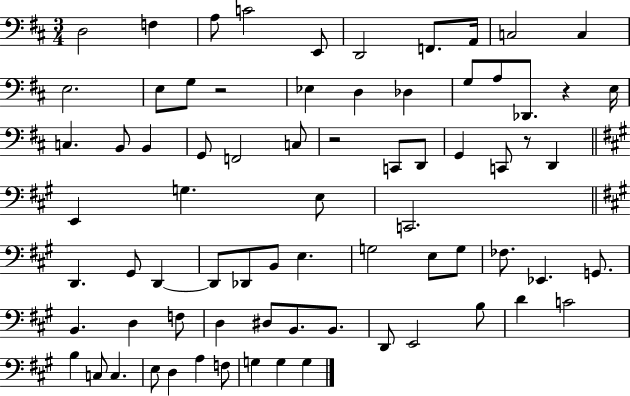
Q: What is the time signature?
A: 3/4